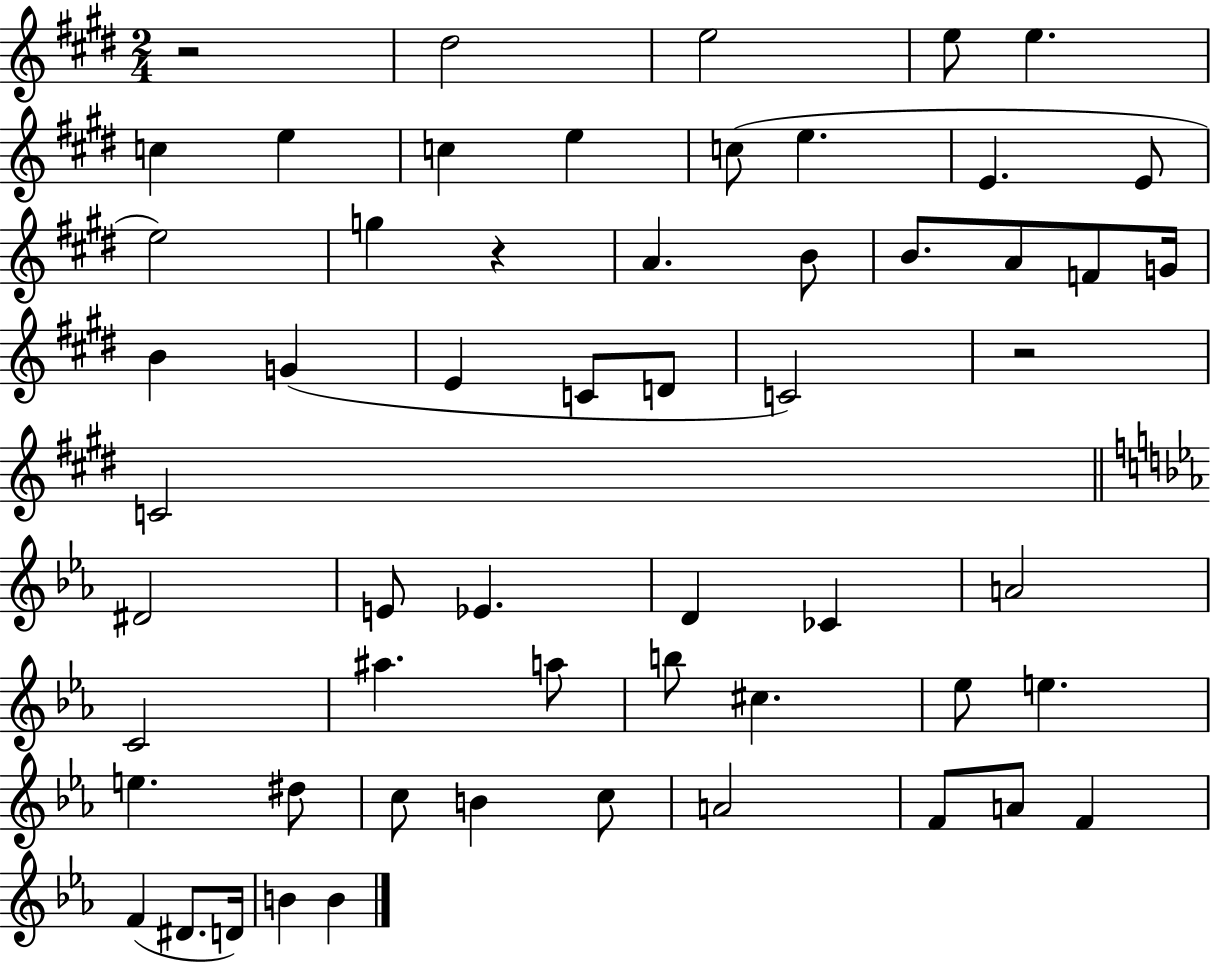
X:1
T:
M:2/4
L:1/8
K:E
z4 | d4 | e4 | e e3 |
=c2 e2 | =c2 e2 | (=c e3 | E3 E |
e4) | =g2 z2 | A3 B | B3/2 A =F =G/2 |
B2 (=G2 | E2 =C =D | =C4) | z4 |
=C4 ||
K:Eb
^D4 | =E _E3 | D2 _C2 | =A4 |
C4 | ^a3 =a | =b ^c3 | e =e3 |
=e3 ^d | c =B2 c | =A4 | F =A F2 |
(F2 ^D3/2 =D/2) | =B2 =B2 |]